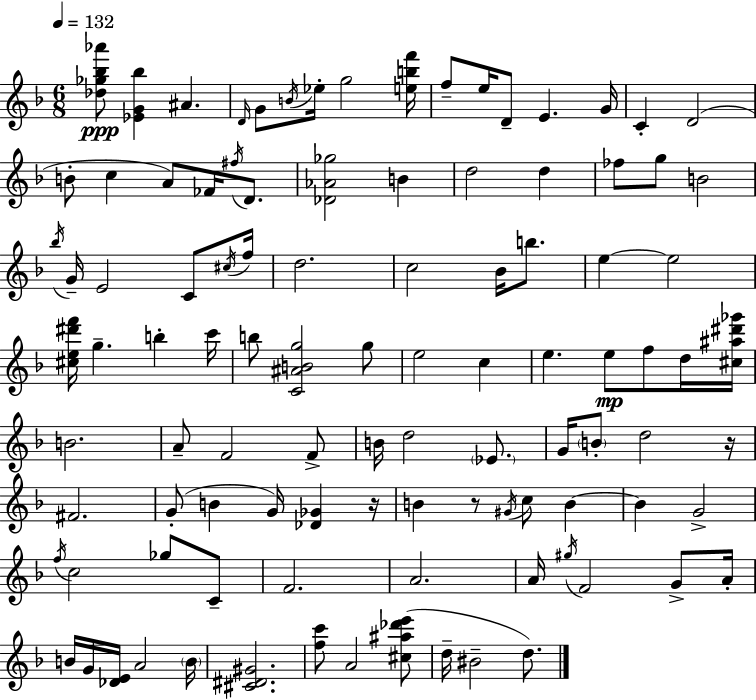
{
  \clef treble
  \numericTimeSignature
  \time 6/8
  \key f \major
  \tempo 4 = 132
  <des'' ges'' bes'' aes'''>8\ppp <ees' g' bes''>4 ais'4. | \grace { d'16 } g'8 \acciaccatura { b'16 } ees''16-. g''2 <e'' b'' f'''>16 | f''8-- e''16 d'8-- e'4. g'16 | c'4-. d'2( | \break b'8-. c''4 a'8) fes'16 \acciaccatura { fis''16 } d'8. | <des' aes' ges''>2 b'4 | d''2 d''4 | fes''8 g''8 b'2 | \break \acciaccatura { bes''16 } g'16-- e'2 c'8 \acciaccatura { cis''16 } f''16 | d''2. | c''2 bes'16 b''8. | e''4~ e''2 | \break <cis'' e'' dis''' f'''>16 g''4.-- b''4-. c'''16 | b''8 <c' ais' b' g''>2 g''8 | e''2 c''4 | e''4. e''8\mp f''8 d''16 <cis'' ais'' dis''' ges'''>16 | \break b'2. | a'8-- f'2 f'8-> | b'16 d''2 \parenthesize ees'8. | g'16 \parenthesize b'8-. d''2 r16 | \break fis'2. | g'8-.( b'4 g'16) <des' ges'>4 r16 | b'4 r8 \acciaccatura { gis'16 } c''8 b'4~ | b'4 g'2-> | \break \acciaccatura { f''16 } c''2 ges''8 c'8-- | f'2. | a'2. | a'16 \acciaccatura { gis''16 } f'2 g'8-> a'16-. | \break b'16 g'16 <des' e'>16 a'2 \parenthesize b'16 | <cis' dis' gis'>2. | <f'' c'''>8 a'2 <cis'' ais'' des''' e'''>8( | d''16-- bis'2-- d''8.) | \break \bar "|."
}